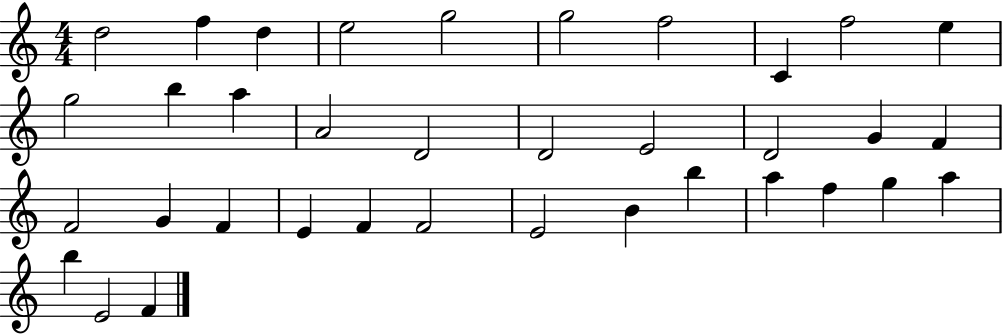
D5/h F5/q D5/q E5/h G5/h G5/h F5/h C4/q F5/h E5/q G5/h B5/q A5/q A4/h D4/h D4/h E4/h D4/h G4/q F4/q F4/h G4/q F4/q E4/q F4/q F4/h E4/h B4/q B5/q A5/q F5/q G5/q A5/q B5/q E4/h F4/q